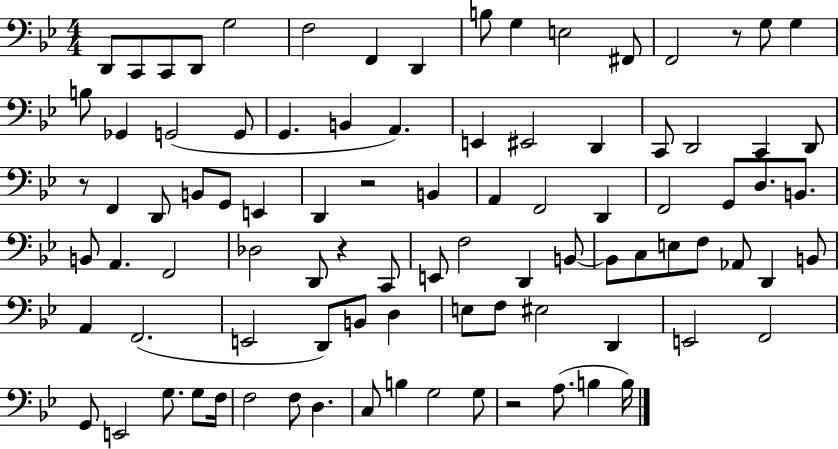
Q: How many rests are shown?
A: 5